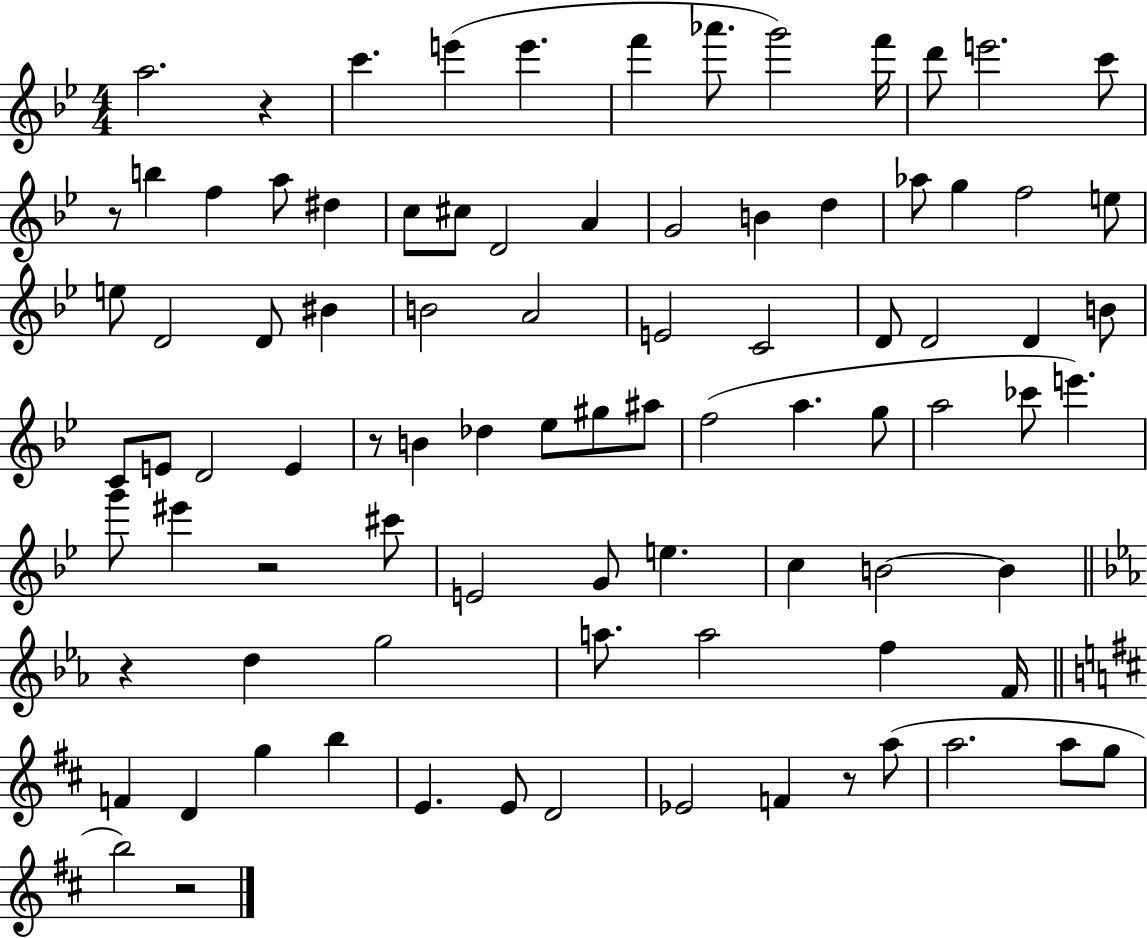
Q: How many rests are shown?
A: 7